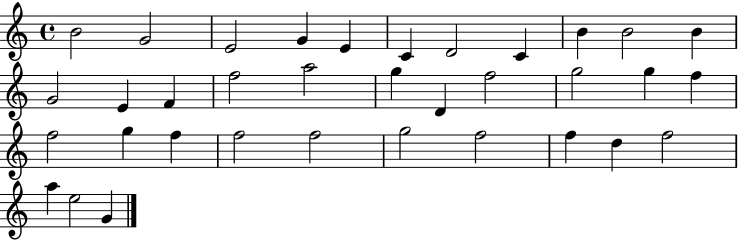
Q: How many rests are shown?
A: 0